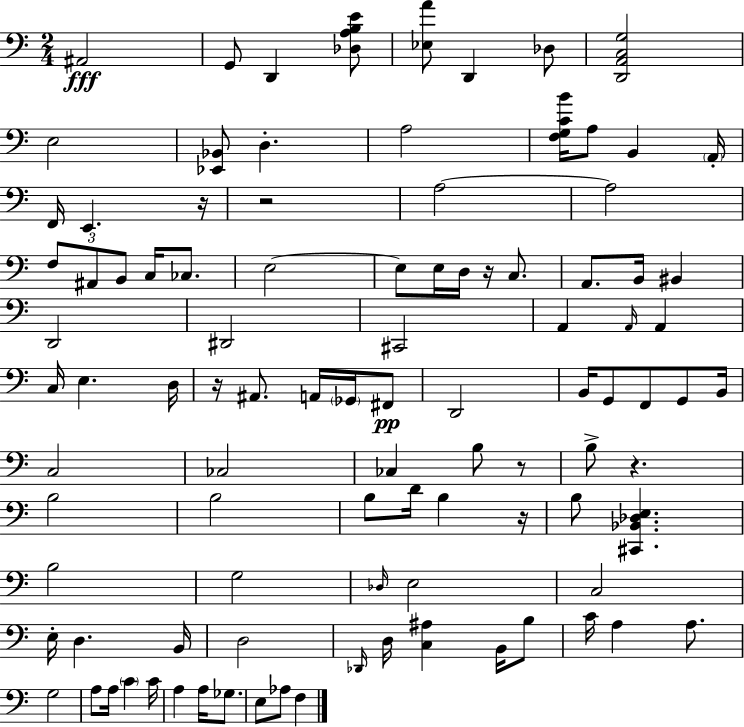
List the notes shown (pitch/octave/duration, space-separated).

A#2/h G2/e D2/q [Db3,A3,B3,E4]/e [Eb3,A4]/e D2/q Db3/e [D2,A2,C3,G3]/h E3/h [Eb2,Bb2]/e D3/q. A3/h [F3,G3,C4,B4]/s A3/e B2/q A2/s F2/s E2/q. R/s R/h A3/h A3/h 3(F3/e A#2/e B2/e) C3/s Cb3/e. E3/h E3/e E3/s D3/s R/s C3/e. A2/e. B2/s B#2/q D2/h D#2/h C#2/h A2/q {A2/s} A2/q C3/s E3/q. D3/s R/s A#2/e. A2/s Gb2/s F#2/e D2/h B2/s G2/e F2/e G2/e B2/s C3/h Cb3/h Cb3/q B3/e R/e B3/e R/q. B3/h B3/h B3/e D4/s B3/q R/s B3/e [C#2,Bb2,Db3,E3]/q. B3/h G3/h {Db3/s} E3/h C3/h E3/s D3/q. B2/s D3/h {Db2/s} D3/s [C3,A#3]/q B2/s B3/e C4/s A3/q A3/e. G3/h A3/e A3/s C4/q C4/s A3/q A3/s Gb3/e. E3/e Ab3/e F3/q